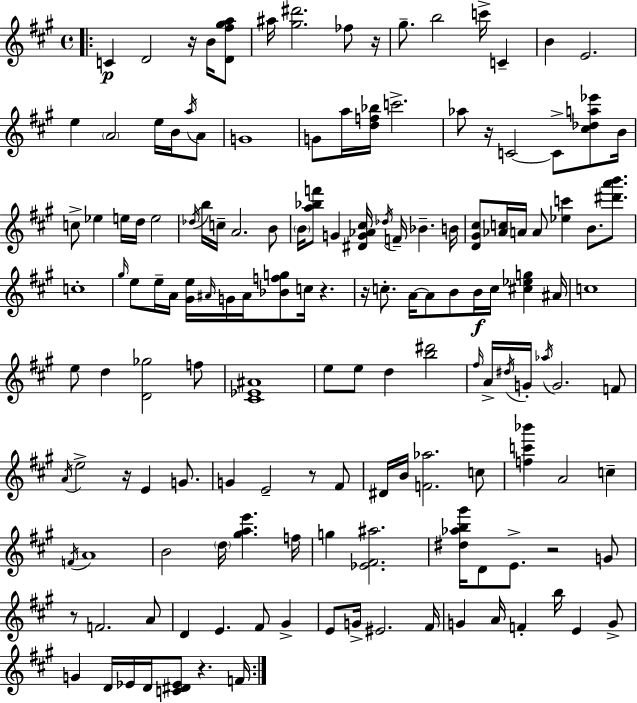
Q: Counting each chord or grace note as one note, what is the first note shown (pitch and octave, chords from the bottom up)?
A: C4